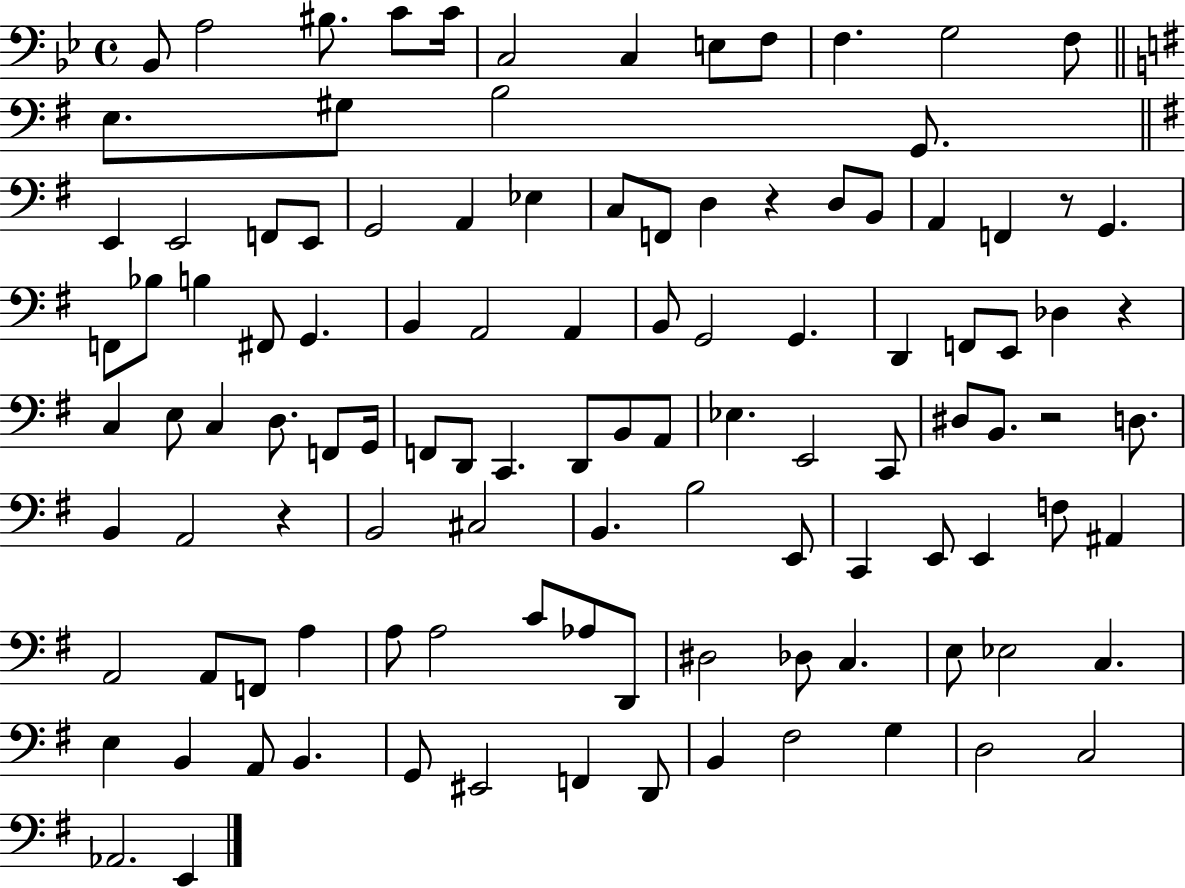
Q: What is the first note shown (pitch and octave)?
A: Bb2